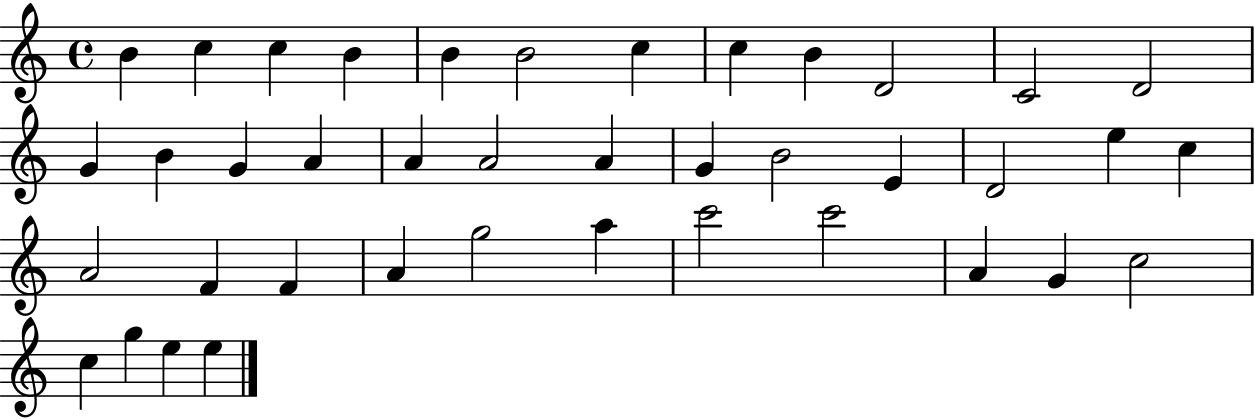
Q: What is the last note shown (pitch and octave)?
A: E5